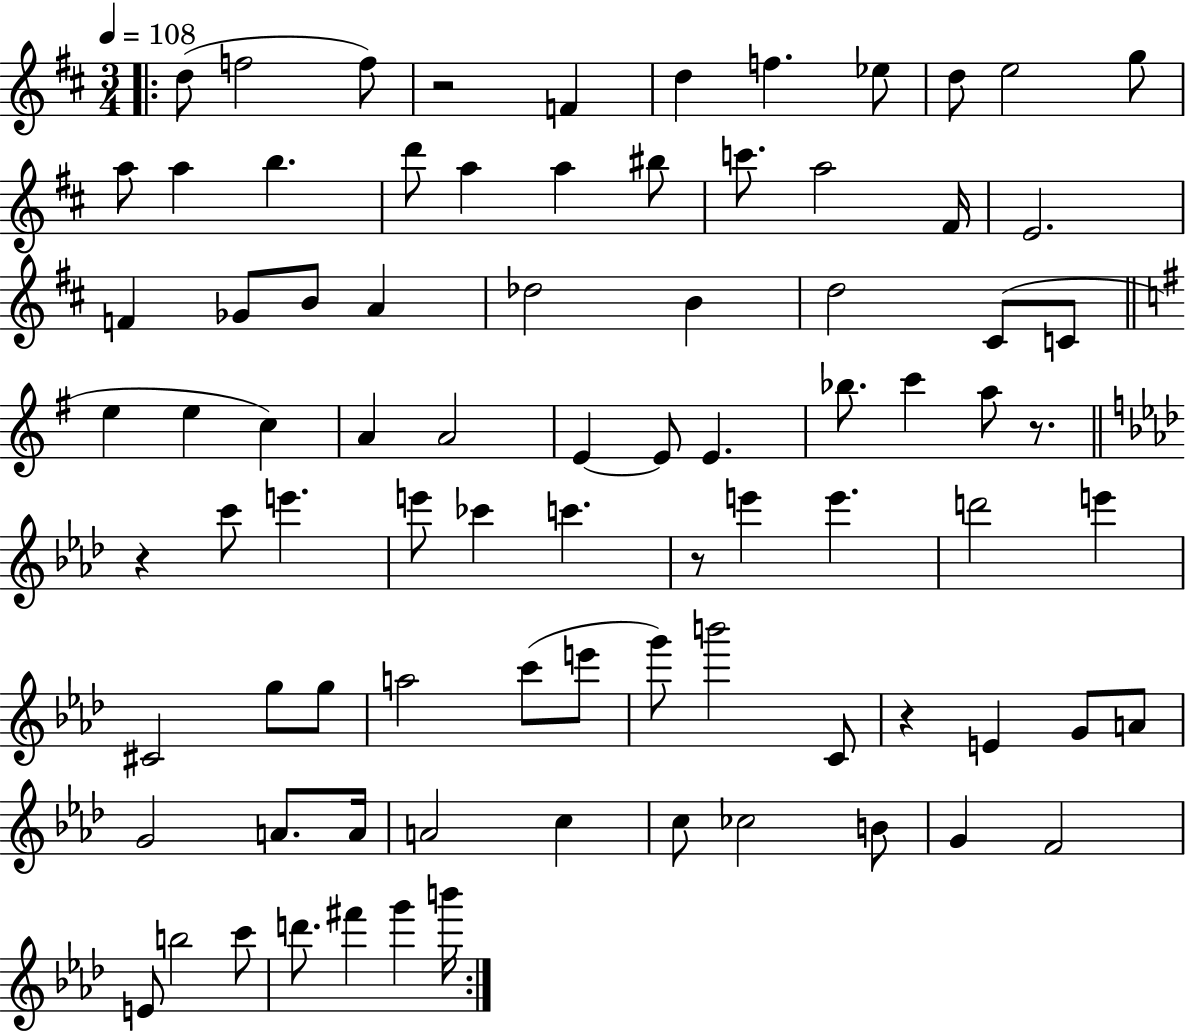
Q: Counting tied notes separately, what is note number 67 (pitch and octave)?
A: C5